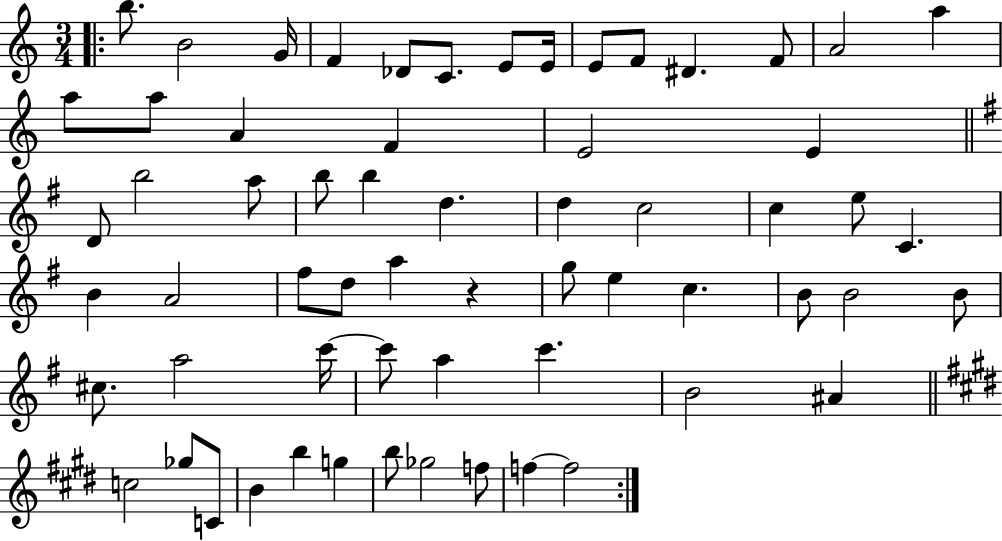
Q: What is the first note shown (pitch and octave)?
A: B5